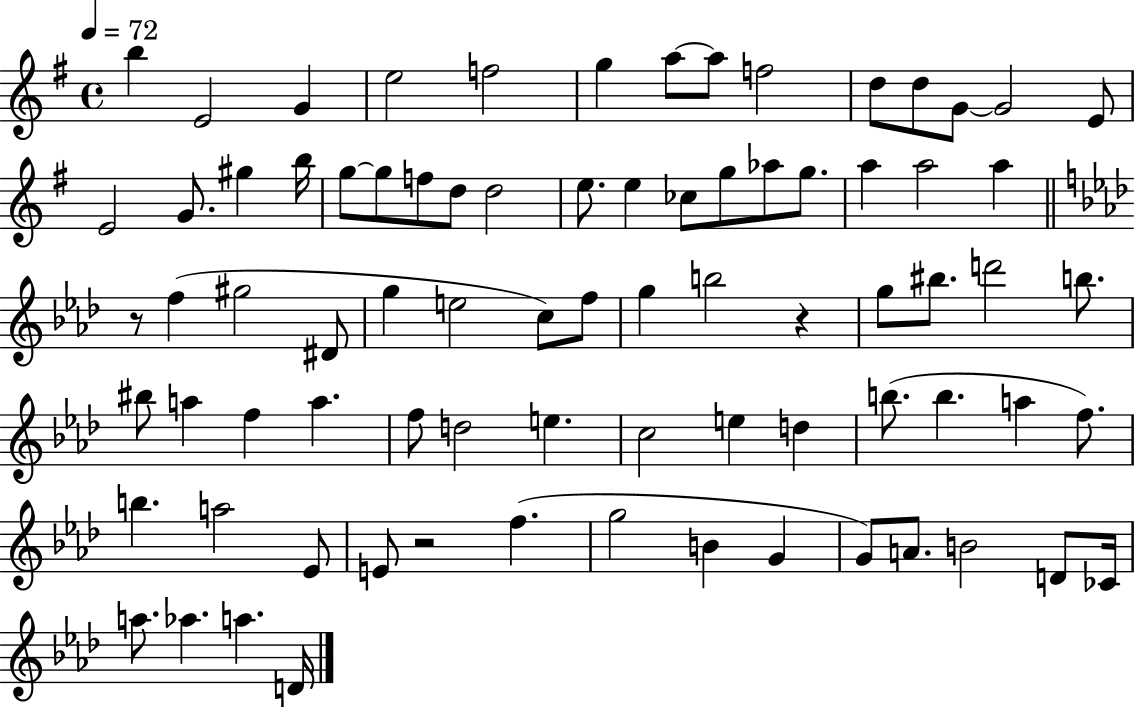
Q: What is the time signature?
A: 4/4